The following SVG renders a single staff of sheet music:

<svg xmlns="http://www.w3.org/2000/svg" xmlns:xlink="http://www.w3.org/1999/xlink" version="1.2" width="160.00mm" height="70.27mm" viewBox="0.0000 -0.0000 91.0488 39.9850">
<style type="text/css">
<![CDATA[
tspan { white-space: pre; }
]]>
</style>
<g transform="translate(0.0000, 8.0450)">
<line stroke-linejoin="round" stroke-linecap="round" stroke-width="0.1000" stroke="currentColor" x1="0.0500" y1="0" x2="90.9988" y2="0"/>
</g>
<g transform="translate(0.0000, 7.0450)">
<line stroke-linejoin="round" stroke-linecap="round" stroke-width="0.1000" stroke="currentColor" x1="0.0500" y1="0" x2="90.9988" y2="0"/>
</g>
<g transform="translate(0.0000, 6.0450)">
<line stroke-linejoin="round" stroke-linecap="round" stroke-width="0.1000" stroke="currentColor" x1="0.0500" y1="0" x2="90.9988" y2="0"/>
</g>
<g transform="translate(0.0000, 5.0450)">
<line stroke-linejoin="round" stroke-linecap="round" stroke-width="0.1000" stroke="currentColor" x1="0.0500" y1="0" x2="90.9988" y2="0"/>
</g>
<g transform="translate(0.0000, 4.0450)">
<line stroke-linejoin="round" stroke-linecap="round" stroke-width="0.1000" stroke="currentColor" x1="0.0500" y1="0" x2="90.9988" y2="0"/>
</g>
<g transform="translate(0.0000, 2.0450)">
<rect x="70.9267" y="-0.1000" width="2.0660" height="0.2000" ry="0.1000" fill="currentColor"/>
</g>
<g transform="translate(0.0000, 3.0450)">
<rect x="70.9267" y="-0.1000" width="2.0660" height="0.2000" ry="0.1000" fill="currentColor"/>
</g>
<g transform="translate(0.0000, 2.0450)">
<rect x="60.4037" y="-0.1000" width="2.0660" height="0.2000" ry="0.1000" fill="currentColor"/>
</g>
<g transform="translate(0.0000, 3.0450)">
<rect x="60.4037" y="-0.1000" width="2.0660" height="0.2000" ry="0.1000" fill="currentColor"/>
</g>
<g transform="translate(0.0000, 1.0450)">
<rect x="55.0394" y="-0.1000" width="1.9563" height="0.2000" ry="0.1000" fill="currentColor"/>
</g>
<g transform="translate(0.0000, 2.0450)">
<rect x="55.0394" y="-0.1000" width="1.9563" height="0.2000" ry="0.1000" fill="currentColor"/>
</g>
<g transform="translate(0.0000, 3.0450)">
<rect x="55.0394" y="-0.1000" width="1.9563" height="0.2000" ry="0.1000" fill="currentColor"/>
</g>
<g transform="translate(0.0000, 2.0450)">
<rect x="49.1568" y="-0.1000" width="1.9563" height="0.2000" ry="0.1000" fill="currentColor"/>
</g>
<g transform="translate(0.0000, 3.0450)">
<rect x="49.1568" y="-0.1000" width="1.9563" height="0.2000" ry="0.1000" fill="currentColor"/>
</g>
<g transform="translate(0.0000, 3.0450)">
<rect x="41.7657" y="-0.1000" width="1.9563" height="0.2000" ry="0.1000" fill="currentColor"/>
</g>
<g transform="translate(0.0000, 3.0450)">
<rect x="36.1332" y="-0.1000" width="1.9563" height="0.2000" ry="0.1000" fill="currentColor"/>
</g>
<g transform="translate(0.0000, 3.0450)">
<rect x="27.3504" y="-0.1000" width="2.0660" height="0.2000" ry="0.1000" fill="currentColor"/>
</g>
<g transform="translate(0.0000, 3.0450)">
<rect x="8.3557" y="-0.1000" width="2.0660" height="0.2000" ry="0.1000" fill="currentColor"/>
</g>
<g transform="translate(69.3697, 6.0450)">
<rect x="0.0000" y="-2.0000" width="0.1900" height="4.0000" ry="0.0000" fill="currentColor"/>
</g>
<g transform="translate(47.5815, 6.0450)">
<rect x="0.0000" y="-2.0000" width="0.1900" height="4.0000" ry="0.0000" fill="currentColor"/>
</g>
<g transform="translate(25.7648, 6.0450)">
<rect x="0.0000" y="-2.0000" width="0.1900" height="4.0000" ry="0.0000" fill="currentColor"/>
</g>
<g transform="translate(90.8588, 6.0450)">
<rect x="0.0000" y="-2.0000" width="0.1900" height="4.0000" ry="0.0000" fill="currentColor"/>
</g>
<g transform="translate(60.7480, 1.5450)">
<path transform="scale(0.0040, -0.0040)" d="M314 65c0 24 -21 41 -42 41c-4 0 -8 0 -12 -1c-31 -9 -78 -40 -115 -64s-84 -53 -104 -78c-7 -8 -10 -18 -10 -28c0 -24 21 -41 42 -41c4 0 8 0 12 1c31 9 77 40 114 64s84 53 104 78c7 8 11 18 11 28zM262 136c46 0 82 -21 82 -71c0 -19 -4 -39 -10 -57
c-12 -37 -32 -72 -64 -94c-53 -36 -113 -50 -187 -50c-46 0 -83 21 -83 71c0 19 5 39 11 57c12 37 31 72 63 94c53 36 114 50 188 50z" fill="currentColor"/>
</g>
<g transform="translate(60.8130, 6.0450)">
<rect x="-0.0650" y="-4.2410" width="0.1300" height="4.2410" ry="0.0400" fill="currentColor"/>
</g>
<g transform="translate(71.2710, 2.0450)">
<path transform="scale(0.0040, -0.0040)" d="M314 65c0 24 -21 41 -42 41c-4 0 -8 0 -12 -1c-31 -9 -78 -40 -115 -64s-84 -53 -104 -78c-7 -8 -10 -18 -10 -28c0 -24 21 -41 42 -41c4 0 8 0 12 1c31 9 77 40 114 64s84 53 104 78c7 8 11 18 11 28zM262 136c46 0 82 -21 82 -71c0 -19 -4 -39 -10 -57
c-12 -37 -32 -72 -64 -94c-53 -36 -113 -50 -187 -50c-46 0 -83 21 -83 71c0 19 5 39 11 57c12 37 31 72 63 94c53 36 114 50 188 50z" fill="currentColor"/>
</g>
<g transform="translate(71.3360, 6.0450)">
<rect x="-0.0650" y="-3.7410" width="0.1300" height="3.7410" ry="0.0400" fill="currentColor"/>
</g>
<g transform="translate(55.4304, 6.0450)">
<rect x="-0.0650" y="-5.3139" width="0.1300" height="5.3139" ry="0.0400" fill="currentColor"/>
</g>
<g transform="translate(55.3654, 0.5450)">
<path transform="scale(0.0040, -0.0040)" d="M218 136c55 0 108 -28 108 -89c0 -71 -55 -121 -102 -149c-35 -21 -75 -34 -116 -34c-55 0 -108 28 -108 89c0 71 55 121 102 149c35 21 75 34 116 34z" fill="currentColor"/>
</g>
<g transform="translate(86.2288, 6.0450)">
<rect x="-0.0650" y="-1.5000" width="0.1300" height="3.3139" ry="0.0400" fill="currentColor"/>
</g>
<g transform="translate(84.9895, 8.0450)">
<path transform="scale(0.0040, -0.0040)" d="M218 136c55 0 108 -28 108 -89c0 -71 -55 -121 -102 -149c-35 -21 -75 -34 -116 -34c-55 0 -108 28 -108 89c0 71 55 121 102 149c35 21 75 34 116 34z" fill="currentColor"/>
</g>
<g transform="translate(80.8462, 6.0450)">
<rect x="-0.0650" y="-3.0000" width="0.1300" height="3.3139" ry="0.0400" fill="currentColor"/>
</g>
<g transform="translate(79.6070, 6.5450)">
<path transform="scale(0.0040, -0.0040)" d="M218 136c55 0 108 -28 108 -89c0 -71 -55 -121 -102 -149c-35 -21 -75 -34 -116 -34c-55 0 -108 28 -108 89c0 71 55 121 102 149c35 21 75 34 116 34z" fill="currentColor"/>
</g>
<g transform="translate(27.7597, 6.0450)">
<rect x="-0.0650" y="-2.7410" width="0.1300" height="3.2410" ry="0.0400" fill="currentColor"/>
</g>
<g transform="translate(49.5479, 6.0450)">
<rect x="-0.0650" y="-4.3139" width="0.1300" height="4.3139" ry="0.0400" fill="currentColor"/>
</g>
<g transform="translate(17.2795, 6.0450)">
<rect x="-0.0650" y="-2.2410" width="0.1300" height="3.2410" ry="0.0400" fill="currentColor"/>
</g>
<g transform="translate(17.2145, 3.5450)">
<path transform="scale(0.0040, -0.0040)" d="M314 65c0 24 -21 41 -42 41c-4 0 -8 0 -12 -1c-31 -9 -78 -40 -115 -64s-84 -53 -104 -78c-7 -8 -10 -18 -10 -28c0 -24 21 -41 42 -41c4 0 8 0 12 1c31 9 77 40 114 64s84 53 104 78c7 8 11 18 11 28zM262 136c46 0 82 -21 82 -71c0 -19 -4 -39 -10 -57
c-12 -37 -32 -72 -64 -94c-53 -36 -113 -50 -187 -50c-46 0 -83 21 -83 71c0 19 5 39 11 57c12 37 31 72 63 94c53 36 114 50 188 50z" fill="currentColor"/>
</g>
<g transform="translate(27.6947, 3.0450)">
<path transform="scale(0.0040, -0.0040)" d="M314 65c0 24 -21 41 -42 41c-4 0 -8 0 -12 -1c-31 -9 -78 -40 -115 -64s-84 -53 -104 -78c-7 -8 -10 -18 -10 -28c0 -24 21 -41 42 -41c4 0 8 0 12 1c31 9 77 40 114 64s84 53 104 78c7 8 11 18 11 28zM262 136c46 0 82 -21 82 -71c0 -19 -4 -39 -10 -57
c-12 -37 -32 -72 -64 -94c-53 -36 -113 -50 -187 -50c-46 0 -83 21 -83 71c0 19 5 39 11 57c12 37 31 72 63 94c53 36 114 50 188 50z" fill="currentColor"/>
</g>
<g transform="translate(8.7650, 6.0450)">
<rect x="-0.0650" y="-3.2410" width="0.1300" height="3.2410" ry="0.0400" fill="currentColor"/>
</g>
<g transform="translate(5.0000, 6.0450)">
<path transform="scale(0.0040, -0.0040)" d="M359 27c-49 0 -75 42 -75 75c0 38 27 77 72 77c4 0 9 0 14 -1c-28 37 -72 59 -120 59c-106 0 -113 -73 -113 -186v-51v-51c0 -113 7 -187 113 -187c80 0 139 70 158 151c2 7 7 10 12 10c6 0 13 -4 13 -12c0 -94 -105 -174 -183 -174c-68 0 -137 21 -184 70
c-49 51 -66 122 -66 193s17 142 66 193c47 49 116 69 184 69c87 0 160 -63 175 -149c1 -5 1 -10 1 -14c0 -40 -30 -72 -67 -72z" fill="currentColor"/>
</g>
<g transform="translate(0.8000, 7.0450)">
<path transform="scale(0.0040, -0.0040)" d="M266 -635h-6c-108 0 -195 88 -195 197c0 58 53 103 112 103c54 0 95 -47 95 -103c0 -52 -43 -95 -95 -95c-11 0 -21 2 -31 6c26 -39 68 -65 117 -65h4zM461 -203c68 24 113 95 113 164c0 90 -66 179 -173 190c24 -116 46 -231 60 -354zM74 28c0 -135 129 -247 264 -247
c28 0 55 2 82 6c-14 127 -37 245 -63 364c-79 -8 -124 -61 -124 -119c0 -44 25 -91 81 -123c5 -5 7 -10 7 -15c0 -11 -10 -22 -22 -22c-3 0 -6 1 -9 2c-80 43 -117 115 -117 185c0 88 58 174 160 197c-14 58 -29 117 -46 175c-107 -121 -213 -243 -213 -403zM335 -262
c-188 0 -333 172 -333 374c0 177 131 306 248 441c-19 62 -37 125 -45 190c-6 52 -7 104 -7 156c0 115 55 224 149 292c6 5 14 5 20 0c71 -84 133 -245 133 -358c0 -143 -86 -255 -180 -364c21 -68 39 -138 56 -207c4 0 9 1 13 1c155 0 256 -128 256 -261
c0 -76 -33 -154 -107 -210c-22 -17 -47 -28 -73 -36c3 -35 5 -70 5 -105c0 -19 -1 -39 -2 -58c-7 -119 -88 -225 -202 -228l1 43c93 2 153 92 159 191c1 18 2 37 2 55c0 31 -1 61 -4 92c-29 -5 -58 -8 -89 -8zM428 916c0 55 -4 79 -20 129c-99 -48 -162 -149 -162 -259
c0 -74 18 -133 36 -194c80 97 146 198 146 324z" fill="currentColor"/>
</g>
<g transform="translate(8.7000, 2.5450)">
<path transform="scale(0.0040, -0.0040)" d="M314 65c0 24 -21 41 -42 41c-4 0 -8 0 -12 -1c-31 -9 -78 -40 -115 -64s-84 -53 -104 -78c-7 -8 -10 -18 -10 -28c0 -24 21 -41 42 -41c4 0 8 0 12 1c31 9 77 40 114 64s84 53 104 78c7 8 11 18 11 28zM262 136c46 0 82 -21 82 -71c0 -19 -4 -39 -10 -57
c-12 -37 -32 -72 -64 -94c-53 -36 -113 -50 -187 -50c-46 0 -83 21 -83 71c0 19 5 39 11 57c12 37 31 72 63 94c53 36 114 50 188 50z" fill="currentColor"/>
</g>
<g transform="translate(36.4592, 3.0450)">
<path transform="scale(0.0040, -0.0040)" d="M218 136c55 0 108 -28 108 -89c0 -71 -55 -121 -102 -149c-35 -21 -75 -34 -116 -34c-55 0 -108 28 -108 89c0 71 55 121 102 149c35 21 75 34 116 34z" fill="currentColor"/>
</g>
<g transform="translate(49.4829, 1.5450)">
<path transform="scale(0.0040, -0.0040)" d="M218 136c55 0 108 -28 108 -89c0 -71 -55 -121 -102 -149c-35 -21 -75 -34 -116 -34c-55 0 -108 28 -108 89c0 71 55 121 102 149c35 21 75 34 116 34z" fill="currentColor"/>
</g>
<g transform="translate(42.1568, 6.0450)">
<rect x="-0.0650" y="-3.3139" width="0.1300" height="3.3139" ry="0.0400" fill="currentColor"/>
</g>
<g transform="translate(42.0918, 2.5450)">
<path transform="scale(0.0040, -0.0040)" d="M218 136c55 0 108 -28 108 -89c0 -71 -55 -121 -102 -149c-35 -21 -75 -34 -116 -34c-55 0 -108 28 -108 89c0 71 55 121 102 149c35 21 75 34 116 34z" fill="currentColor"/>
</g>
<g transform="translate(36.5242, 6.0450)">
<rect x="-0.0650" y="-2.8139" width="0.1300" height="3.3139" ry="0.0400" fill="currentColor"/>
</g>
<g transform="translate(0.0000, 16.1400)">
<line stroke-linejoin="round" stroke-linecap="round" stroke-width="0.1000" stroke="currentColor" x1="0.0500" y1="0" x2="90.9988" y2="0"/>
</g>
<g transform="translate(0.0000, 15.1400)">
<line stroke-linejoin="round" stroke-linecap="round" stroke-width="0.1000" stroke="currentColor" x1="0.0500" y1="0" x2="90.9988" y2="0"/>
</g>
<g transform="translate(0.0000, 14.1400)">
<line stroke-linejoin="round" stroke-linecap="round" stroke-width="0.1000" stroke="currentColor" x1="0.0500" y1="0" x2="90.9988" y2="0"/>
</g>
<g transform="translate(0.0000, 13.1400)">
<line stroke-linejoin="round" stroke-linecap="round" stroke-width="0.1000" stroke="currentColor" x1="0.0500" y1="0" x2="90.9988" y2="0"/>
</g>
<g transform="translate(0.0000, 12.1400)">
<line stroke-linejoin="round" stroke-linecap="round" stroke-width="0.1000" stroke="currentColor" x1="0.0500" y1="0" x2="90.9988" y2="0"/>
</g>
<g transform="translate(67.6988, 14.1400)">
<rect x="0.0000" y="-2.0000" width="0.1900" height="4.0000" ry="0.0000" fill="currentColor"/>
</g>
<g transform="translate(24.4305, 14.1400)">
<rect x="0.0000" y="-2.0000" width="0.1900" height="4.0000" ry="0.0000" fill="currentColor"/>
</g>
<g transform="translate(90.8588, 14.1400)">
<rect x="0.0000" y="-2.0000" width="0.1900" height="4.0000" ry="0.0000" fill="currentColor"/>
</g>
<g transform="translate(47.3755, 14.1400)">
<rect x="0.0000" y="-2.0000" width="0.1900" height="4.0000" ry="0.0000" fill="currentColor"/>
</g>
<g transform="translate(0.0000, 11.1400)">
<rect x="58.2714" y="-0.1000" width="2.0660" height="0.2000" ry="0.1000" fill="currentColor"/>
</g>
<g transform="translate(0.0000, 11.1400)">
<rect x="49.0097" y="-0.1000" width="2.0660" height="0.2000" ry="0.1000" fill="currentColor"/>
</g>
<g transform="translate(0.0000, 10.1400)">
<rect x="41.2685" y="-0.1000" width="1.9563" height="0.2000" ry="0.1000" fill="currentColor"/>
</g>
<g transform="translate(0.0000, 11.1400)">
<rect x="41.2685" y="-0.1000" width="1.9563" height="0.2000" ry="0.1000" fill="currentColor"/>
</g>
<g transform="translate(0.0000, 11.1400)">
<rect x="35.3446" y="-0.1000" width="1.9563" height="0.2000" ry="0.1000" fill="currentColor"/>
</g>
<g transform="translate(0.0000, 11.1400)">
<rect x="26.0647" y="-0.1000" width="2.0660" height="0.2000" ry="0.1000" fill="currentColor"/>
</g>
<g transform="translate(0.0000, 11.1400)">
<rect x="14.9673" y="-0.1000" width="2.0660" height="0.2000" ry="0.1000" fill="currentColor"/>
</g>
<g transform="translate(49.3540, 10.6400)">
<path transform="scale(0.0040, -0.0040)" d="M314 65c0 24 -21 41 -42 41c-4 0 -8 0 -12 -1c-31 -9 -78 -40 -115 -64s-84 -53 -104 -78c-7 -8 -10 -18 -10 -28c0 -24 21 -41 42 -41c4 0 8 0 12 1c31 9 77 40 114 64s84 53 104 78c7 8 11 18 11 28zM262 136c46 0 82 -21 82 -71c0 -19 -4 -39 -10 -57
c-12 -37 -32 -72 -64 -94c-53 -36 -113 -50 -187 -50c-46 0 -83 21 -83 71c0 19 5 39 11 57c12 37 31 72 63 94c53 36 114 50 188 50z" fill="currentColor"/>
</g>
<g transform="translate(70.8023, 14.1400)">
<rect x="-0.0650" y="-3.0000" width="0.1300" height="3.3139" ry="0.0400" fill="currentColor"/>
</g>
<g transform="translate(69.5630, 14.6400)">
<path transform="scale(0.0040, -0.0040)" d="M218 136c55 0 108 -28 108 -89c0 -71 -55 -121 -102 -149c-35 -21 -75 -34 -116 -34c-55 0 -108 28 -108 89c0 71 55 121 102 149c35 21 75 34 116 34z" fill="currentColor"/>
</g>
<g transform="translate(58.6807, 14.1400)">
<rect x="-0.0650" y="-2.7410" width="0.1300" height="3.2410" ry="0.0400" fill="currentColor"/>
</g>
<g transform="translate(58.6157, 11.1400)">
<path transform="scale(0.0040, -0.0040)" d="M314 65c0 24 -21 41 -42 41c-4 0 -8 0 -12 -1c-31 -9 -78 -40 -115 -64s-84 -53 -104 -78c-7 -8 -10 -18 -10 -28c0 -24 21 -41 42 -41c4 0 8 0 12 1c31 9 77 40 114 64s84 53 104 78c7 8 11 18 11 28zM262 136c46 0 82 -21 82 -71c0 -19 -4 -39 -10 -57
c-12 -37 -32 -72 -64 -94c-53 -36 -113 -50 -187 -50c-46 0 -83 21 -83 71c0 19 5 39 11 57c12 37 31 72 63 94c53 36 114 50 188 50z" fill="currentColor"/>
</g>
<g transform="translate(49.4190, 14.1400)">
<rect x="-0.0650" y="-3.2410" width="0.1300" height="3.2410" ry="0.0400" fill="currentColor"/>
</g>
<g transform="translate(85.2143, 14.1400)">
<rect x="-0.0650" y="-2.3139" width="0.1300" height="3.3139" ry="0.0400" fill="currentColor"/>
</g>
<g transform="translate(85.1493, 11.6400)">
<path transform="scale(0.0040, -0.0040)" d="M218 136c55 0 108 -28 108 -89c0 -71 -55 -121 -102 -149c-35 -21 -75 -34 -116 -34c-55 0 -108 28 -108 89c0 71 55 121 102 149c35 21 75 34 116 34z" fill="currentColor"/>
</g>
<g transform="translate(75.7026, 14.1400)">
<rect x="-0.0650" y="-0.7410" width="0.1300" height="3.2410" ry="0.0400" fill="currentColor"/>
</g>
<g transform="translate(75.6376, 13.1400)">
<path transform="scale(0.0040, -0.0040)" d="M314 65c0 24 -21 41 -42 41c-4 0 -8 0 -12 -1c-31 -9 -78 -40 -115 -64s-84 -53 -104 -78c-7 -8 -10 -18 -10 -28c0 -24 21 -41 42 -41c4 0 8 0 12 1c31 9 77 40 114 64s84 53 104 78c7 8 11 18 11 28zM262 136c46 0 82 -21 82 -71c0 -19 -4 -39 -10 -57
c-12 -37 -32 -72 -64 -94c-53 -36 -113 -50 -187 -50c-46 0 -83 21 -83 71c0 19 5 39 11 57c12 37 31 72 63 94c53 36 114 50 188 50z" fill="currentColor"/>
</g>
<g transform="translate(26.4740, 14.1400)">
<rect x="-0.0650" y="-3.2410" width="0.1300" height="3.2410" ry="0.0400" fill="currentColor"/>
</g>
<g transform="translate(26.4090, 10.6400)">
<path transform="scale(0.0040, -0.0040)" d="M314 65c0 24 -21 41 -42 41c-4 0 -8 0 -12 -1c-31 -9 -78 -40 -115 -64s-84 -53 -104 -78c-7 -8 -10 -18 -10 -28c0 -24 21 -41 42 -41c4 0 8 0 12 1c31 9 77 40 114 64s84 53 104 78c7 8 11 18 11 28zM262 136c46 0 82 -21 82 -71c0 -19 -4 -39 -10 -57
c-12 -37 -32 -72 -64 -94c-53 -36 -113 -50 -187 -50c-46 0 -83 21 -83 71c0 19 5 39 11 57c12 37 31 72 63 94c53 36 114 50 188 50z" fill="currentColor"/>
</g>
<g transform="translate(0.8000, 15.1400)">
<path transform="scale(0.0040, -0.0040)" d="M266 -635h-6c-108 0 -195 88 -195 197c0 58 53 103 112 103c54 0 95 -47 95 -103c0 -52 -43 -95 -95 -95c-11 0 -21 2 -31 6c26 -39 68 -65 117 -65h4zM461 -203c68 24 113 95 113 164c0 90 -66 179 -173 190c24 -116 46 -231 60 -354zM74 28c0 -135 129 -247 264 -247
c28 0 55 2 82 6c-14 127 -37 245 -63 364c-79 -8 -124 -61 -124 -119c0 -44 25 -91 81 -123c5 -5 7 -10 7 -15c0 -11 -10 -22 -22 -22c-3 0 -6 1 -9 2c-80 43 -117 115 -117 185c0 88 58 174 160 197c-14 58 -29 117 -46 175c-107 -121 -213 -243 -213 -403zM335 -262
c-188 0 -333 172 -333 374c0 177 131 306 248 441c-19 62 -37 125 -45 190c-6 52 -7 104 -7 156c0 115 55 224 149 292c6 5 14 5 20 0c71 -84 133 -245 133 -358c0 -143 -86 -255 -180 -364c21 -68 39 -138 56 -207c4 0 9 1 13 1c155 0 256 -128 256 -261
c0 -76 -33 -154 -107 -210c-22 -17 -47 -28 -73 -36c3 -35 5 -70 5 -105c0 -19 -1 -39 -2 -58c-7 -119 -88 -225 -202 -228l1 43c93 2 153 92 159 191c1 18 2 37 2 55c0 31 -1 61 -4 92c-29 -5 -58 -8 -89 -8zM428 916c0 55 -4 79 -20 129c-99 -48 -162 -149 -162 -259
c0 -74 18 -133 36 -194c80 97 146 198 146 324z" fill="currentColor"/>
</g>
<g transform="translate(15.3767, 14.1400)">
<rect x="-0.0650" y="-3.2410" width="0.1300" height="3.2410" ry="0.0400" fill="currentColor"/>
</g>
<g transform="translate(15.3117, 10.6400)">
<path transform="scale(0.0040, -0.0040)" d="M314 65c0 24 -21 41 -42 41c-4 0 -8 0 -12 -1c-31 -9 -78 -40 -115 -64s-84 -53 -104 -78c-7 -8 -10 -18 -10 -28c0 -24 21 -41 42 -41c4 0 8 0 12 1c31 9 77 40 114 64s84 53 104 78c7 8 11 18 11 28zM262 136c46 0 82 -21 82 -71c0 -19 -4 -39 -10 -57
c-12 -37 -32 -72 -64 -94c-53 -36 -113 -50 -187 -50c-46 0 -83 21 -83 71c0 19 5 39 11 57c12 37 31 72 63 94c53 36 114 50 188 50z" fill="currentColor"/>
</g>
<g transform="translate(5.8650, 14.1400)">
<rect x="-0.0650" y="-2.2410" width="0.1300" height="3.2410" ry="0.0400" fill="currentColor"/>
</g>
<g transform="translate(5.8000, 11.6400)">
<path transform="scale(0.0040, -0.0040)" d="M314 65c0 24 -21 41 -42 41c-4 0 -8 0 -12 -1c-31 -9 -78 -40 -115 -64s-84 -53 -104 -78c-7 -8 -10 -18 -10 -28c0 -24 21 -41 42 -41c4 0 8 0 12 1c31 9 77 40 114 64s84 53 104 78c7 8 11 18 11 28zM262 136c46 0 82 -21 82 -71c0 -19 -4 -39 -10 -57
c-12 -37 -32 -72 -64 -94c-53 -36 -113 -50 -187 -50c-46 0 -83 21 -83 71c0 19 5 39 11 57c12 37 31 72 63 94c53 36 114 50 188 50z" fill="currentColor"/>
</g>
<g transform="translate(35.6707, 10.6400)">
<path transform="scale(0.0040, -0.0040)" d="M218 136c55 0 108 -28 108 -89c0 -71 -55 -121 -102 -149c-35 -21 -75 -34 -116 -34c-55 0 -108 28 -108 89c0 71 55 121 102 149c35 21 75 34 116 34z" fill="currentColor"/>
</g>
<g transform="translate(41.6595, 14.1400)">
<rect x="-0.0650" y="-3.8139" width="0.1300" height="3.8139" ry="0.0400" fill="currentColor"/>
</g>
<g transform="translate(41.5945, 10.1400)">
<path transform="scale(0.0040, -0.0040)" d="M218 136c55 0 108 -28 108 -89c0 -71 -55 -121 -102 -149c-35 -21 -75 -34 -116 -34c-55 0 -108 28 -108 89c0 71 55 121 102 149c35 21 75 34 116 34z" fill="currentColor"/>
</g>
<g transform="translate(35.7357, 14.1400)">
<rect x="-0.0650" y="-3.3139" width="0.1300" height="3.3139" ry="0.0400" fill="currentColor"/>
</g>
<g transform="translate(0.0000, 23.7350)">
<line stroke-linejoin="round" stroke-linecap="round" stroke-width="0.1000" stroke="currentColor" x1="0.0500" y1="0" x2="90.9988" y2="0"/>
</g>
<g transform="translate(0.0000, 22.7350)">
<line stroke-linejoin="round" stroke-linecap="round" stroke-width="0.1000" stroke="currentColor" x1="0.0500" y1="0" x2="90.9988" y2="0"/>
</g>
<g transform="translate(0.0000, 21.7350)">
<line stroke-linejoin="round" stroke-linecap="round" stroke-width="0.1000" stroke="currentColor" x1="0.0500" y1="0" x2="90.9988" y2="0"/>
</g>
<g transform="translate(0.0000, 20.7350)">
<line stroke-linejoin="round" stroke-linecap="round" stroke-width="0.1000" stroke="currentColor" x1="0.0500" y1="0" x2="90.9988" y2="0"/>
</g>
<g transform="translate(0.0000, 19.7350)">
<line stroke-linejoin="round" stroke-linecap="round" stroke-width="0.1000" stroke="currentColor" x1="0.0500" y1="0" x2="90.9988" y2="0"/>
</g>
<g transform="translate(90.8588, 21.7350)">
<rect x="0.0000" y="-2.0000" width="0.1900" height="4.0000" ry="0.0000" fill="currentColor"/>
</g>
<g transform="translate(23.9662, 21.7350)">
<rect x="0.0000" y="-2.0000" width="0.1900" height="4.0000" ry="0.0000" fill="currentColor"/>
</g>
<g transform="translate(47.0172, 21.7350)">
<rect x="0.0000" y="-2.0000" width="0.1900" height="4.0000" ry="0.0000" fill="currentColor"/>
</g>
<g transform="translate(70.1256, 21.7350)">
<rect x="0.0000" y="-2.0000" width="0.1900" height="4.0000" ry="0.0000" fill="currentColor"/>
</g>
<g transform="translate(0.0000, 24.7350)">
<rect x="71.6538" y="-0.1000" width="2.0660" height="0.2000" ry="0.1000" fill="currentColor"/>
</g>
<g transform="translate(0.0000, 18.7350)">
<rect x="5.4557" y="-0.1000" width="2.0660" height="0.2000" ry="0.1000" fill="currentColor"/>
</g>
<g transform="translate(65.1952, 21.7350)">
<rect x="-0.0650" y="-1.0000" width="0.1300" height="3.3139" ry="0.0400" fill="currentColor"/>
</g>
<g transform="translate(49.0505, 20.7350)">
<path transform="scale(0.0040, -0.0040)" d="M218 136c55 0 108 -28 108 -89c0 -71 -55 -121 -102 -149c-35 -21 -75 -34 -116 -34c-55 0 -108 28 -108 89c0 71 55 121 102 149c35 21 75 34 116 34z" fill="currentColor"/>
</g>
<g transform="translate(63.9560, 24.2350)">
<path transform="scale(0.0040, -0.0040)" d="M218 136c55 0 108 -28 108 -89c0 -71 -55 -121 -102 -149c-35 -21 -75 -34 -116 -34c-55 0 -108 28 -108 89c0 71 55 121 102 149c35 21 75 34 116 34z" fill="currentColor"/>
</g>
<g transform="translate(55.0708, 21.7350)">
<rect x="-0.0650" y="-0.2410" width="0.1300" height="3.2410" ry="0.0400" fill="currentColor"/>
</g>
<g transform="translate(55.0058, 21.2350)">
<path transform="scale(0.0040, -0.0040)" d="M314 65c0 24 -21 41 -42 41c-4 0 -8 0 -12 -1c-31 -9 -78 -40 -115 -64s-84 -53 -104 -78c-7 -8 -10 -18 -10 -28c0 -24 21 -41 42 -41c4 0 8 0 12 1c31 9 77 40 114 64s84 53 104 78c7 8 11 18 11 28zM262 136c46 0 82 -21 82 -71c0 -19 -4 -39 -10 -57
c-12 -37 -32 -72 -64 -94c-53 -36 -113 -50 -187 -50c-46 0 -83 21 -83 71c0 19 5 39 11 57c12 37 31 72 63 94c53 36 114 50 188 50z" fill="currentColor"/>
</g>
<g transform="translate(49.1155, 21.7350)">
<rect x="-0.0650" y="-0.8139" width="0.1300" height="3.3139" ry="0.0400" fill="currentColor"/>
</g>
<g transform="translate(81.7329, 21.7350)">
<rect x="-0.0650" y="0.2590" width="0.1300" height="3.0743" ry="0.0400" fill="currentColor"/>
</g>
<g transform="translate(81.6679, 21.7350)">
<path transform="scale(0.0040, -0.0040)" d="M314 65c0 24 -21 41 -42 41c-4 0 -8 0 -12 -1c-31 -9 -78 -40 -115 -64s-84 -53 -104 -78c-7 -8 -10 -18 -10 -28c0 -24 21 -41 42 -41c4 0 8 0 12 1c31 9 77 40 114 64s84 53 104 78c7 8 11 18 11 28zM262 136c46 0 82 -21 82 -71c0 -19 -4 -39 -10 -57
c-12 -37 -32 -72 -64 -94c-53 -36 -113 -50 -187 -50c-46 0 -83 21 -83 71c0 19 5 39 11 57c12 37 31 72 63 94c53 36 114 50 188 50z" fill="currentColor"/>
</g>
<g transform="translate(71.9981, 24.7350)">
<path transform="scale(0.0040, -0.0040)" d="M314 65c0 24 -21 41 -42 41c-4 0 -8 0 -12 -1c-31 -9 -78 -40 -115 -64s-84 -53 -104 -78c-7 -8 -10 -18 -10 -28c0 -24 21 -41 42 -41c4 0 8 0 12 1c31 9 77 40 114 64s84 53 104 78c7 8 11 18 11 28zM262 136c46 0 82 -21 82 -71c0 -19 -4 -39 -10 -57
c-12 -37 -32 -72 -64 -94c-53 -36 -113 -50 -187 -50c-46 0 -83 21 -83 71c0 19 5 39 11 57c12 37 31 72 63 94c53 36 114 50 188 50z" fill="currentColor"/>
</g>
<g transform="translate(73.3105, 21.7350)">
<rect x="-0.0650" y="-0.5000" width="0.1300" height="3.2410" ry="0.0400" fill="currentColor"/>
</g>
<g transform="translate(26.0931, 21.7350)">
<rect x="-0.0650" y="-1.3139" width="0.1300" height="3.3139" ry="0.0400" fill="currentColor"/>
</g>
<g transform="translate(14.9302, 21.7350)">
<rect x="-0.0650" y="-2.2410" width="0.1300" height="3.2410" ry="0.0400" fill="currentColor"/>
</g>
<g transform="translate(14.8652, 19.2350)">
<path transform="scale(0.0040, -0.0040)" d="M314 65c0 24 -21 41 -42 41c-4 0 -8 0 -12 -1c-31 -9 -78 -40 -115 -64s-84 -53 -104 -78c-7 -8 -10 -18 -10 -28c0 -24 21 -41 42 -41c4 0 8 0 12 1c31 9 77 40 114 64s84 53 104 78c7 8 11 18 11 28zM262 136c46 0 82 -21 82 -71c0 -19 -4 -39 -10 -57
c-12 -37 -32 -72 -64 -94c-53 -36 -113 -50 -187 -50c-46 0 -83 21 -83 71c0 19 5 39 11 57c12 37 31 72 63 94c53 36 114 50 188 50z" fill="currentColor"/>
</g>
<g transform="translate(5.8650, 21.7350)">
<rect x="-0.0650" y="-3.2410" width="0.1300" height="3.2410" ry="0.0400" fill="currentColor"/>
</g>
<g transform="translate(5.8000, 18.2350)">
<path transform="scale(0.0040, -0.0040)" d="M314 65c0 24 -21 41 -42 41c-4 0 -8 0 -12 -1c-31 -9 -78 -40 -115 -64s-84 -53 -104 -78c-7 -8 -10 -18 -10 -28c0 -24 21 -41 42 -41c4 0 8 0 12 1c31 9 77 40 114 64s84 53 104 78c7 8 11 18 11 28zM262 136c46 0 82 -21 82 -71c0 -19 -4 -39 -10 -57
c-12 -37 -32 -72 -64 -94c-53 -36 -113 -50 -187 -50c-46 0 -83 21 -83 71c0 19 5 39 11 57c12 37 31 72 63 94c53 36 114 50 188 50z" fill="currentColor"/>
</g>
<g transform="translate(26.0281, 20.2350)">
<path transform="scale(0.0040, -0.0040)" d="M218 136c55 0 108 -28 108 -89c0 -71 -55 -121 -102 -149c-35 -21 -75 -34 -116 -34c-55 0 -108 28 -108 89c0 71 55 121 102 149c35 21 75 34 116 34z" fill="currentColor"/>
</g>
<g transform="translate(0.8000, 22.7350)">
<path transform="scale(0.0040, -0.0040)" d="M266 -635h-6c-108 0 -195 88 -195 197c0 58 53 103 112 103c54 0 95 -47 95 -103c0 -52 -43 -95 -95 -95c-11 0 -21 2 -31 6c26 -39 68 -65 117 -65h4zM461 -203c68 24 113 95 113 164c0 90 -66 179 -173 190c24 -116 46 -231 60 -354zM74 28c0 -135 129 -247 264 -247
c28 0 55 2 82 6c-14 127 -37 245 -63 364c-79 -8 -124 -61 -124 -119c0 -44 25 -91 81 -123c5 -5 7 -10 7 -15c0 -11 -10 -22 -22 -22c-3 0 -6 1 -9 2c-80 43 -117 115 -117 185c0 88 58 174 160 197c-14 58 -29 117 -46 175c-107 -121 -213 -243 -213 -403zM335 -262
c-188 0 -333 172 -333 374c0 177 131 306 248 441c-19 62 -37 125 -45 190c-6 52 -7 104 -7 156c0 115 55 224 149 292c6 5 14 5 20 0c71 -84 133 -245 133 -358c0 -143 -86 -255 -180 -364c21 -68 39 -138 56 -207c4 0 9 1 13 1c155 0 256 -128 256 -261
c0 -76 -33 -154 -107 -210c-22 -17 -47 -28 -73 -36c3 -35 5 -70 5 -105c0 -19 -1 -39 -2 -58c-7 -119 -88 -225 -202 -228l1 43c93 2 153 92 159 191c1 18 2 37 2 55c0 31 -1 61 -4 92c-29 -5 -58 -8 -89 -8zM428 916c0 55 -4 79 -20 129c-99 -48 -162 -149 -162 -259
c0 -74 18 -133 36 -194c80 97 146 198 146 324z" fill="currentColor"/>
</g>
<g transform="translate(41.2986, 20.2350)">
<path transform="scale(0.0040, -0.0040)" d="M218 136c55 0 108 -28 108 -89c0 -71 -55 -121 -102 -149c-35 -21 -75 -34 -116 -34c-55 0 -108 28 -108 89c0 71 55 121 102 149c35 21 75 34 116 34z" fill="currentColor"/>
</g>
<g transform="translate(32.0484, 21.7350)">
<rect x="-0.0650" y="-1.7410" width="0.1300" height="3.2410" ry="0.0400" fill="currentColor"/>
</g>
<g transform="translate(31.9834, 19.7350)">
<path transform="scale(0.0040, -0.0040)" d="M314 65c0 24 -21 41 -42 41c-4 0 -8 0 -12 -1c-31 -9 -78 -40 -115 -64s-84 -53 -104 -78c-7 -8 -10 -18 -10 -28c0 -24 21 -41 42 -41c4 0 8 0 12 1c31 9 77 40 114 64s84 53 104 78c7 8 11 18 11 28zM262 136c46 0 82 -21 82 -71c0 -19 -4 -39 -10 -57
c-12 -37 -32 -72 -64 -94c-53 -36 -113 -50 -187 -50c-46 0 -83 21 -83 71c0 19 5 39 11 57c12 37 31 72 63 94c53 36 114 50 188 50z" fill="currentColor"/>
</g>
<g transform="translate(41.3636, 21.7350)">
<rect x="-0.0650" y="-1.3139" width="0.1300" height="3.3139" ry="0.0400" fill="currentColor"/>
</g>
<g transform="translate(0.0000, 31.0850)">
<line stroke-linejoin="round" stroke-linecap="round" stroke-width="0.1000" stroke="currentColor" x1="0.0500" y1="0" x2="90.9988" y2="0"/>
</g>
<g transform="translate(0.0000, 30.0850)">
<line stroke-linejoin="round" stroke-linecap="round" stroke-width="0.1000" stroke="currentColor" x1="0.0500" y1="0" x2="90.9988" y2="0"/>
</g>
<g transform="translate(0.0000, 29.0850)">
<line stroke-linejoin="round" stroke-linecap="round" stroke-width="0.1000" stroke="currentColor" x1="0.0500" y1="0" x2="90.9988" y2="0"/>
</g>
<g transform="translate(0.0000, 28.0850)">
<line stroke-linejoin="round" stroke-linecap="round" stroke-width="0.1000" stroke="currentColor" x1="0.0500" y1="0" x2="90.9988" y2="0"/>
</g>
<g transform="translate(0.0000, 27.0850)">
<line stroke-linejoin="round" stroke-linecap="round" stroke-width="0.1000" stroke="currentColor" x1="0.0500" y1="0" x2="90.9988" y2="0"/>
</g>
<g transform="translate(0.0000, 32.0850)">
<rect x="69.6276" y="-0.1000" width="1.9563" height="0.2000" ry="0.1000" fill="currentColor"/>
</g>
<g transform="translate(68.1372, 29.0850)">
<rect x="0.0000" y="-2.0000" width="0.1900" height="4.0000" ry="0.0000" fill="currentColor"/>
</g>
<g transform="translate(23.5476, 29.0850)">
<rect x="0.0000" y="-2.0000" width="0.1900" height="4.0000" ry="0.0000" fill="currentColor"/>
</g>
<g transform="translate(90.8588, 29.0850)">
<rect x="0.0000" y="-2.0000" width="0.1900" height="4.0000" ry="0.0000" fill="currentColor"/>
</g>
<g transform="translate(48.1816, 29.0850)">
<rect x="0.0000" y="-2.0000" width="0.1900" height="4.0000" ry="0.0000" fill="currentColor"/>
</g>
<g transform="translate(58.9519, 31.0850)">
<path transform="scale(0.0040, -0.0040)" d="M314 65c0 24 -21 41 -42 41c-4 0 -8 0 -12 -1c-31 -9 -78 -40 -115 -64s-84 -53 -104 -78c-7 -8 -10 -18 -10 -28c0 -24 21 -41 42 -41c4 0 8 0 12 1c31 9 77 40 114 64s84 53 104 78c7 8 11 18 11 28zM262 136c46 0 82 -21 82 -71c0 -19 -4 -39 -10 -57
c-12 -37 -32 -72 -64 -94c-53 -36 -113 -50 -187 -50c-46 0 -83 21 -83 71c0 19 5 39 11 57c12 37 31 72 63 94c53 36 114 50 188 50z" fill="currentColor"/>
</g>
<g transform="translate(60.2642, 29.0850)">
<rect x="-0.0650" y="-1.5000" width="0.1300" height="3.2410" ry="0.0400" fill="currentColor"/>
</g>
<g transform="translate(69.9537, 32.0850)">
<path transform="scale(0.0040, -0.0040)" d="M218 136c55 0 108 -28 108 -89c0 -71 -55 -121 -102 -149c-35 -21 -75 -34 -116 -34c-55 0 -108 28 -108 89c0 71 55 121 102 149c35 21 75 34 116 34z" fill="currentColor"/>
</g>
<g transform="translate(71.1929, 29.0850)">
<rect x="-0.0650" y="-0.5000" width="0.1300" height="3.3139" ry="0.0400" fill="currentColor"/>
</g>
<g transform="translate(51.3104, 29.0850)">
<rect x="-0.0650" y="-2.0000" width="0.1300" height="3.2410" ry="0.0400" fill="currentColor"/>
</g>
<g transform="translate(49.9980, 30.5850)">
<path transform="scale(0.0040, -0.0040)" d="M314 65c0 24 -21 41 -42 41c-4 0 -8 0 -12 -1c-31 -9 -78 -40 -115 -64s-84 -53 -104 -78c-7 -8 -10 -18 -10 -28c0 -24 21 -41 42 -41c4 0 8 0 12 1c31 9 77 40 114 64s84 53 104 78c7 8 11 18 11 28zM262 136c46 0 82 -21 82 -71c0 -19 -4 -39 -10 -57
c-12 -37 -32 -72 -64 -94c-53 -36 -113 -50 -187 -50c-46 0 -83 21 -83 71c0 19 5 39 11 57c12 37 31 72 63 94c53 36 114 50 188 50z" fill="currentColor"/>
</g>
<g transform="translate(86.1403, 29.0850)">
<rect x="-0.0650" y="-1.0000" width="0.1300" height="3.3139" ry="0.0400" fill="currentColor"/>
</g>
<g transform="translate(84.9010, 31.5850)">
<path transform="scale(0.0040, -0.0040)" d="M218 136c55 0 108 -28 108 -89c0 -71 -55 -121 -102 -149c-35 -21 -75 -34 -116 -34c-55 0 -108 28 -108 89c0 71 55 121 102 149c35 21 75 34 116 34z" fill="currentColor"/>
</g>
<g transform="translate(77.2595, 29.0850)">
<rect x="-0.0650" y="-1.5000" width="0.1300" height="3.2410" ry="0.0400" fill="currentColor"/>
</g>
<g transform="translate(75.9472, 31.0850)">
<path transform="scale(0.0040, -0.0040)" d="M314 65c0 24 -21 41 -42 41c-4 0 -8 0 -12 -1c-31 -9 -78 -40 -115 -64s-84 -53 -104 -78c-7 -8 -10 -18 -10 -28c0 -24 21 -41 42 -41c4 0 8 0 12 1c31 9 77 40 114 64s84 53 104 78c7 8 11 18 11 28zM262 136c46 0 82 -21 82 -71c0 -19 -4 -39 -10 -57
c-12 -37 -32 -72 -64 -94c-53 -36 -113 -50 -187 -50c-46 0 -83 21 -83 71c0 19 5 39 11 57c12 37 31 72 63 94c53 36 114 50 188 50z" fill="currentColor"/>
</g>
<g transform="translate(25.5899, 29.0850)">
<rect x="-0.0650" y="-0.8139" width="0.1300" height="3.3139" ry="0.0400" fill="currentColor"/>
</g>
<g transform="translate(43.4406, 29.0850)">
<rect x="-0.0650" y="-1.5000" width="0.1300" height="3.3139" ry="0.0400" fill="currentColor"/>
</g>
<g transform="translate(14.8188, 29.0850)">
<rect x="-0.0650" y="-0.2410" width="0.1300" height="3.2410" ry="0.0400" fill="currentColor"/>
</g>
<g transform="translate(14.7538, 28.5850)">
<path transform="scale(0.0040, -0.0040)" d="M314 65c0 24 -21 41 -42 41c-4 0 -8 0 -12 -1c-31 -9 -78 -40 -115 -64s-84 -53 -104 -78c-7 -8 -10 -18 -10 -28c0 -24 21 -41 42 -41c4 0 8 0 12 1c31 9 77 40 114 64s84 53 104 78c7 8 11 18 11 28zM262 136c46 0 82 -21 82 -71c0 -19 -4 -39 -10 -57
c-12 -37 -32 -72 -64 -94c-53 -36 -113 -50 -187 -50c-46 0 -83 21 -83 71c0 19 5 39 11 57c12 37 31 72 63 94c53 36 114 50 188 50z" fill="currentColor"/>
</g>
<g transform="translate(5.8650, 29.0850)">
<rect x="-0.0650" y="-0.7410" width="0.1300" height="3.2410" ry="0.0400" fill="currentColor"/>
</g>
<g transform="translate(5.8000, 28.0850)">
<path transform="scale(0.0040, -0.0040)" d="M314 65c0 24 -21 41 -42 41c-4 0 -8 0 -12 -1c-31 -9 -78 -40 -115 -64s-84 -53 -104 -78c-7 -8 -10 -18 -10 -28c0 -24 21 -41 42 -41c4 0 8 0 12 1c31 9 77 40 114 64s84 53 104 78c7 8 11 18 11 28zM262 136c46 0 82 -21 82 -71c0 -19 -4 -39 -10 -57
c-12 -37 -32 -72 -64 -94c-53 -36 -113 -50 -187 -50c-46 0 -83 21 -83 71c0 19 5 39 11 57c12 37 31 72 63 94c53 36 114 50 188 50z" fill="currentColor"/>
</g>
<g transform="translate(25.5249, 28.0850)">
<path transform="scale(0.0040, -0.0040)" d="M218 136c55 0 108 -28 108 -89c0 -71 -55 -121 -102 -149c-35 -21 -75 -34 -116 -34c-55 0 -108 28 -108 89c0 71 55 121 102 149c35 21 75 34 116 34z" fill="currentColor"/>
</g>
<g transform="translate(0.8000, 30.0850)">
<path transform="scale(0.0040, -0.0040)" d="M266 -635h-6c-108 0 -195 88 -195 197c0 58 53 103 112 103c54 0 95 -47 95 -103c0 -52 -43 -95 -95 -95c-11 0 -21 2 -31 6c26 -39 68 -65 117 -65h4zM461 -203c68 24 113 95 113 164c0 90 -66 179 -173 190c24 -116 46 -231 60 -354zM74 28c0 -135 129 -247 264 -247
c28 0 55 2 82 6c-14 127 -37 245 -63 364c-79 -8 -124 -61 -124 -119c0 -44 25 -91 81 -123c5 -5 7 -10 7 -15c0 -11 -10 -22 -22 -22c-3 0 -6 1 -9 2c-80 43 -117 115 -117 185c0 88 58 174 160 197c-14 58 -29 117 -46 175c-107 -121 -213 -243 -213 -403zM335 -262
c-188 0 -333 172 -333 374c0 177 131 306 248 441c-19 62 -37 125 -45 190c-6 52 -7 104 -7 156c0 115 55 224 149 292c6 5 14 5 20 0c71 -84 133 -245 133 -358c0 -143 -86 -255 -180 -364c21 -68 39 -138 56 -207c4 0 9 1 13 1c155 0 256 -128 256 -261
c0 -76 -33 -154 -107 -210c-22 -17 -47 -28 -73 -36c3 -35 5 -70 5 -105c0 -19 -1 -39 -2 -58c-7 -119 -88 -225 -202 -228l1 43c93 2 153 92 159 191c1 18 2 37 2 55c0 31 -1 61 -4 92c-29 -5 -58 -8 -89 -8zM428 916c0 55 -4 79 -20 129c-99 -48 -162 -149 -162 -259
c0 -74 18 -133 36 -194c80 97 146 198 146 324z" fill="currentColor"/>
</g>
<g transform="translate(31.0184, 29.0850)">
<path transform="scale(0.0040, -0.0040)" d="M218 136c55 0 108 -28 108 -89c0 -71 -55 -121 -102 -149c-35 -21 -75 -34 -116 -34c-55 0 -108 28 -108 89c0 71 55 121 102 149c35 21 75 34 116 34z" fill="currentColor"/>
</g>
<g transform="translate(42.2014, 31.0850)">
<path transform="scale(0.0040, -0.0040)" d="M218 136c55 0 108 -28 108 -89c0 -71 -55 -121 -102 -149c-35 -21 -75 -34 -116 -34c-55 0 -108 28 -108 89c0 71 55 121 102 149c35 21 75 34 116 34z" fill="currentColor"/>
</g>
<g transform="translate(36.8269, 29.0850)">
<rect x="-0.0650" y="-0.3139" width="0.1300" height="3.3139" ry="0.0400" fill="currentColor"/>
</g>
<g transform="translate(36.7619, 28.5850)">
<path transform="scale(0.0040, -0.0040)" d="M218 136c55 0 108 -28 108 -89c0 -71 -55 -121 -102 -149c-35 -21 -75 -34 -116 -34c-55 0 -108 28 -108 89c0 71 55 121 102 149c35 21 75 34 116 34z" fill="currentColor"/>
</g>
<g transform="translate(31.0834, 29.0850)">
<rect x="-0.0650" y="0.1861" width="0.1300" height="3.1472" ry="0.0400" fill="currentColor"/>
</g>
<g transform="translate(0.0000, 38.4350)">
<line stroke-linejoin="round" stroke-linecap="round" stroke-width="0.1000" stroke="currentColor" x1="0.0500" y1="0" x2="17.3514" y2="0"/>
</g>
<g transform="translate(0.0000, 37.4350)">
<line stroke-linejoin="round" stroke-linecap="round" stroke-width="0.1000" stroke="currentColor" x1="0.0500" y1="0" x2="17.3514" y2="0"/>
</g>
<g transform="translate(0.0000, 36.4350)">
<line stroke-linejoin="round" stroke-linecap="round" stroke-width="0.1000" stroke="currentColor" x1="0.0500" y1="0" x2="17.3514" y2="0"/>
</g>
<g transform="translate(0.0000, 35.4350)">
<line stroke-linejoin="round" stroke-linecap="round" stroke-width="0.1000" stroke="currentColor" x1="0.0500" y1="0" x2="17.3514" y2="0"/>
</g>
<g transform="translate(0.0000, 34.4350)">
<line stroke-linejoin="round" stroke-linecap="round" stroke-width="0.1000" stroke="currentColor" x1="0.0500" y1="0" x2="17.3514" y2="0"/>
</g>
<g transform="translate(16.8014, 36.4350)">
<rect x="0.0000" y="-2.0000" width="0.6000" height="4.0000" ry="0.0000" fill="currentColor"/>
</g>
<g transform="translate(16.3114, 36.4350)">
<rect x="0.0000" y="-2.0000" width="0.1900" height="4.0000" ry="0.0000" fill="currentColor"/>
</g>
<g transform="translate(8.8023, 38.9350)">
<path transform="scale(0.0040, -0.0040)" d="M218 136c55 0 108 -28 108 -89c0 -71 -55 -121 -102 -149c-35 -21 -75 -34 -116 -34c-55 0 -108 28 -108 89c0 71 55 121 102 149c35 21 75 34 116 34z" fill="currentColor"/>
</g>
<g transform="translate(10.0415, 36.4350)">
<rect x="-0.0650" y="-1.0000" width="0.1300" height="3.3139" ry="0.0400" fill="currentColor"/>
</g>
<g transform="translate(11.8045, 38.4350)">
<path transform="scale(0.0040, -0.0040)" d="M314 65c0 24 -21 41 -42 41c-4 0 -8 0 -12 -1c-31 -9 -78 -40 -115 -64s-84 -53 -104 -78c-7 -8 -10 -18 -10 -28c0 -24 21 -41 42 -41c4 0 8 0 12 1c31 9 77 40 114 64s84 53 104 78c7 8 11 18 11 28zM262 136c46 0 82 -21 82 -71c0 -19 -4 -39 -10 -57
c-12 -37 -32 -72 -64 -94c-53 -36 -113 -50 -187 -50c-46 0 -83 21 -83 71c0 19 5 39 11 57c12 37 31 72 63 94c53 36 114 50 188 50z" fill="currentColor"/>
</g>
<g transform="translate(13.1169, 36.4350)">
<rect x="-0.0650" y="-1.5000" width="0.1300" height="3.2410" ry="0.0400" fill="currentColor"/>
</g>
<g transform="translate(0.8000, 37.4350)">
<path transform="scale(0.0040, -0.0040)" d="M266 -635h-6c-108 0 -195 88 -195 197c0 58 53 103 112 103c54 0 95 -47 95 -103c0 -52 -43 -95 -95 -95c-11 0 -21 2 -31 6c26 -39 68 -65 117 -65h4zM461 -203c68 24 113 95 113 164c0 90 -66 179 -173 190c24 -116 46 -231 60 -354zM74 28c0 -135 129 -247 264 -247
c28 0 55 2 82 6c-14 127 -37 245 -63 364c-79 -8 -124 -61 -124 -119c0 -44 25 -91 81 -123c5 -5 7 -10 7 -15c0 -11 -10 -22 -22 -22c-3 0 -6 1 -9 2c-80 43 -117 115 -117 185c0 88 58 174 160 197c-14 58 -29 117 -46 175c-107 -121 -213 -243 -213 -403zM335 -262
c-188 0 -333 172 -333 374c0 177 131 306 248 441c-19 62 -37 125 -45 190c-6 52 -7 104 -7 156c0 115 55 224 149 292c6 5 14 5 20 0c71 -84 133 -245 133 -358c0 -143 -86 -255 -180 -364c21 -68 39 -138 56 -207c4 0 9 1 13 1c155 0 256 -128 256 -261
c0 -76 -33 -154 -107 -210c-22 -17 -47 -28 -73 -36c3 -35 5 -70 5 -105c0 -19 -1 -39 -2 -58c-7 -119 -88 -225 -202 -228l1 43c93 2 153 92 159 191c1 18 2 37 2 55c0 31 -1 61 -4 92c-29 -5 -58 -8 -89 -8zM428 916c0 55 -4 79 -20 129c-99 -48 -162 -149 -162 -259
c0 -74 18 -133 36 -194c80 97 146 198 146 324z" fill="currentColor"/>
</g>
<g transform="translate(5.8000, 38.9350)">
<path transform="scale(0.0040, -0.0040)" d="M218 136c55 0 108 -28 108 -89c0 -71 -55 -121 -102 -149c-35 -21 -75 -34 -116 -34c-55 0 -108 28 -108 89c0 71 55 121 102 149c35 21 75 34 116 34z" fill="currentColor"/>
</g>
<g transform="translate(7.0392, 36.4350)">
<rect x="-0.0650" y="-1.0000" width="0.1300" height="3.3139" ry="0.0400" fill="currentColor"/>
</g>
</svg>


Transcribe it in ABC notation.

X:1
T:
M:C
L:1/8
K:C
b4 g4 | a4 a2 b2 | d'2 f'2 d'4 | c'4 A2 E2 |
g4 b4 | b4 b2 c'2 | b4 a4 | A2 d4 g2 |
b4 g4 | e2 f4 e2 | d2 c4 D2 | C4 B4 |
d4 c4 | d2 B2 c2 E2 | F4 E4 | C2 E4 D2 |
D2 D2 E4 |]